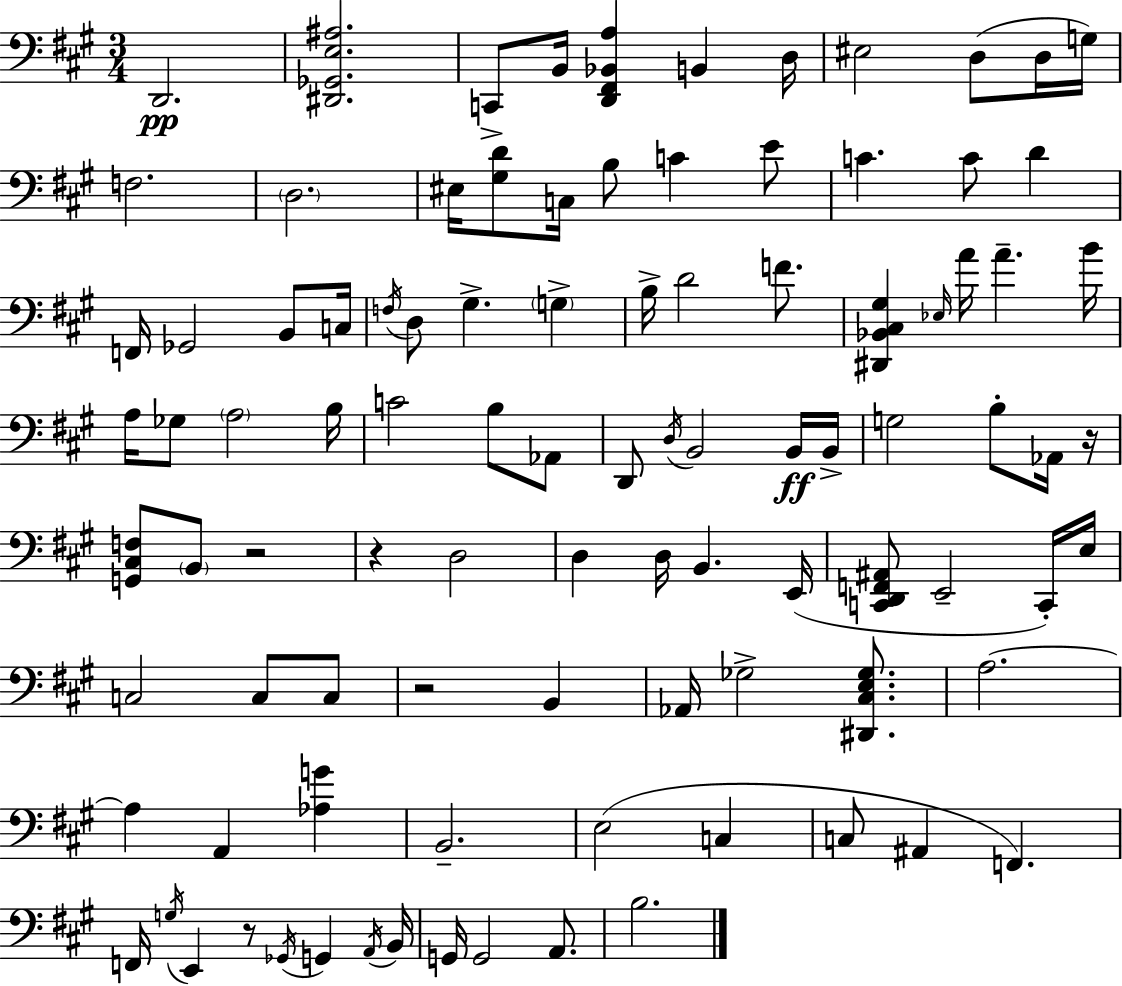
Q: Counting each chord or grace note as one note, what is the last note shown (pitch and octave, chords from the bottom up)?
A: B3